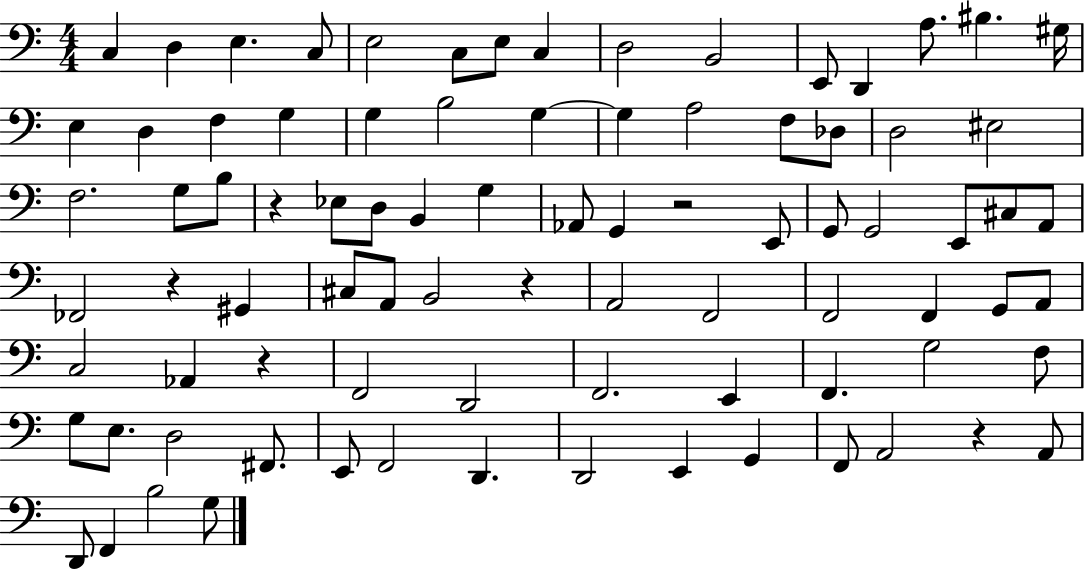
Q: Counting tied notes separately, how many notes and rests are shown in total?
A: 86